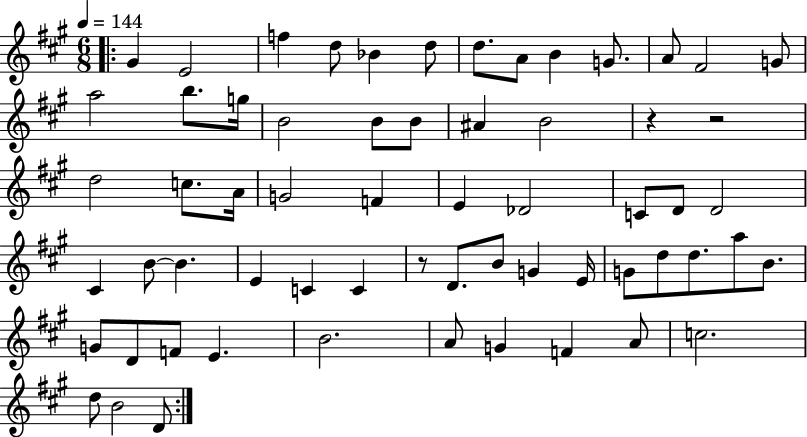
X:1
T:
M:6/8
L:1/8
Q:1/4=144
K:A
|: G2 E4 | =f2 d _B2 d | d3/2 A B2 =G3/2 | A F4 =G |
a4 b3/2 =g/2 | B4 B B | ^A2 B4 | z2 z4 |
d4 =c3/2 A/2 | =G4 =F2 | E2 _D4 | =C D D4 |
C2 B- B3 | E2 =C2 =C2 | z D3/2 B =G2 E/2 | =G d d3/2 a B3/2 |
=G D =F E3 | B6 | A =G2 =F2 A | =c6 |
d B4 D :|